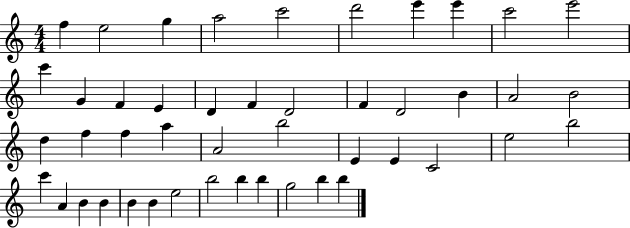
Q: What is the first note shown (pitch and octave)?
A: F5